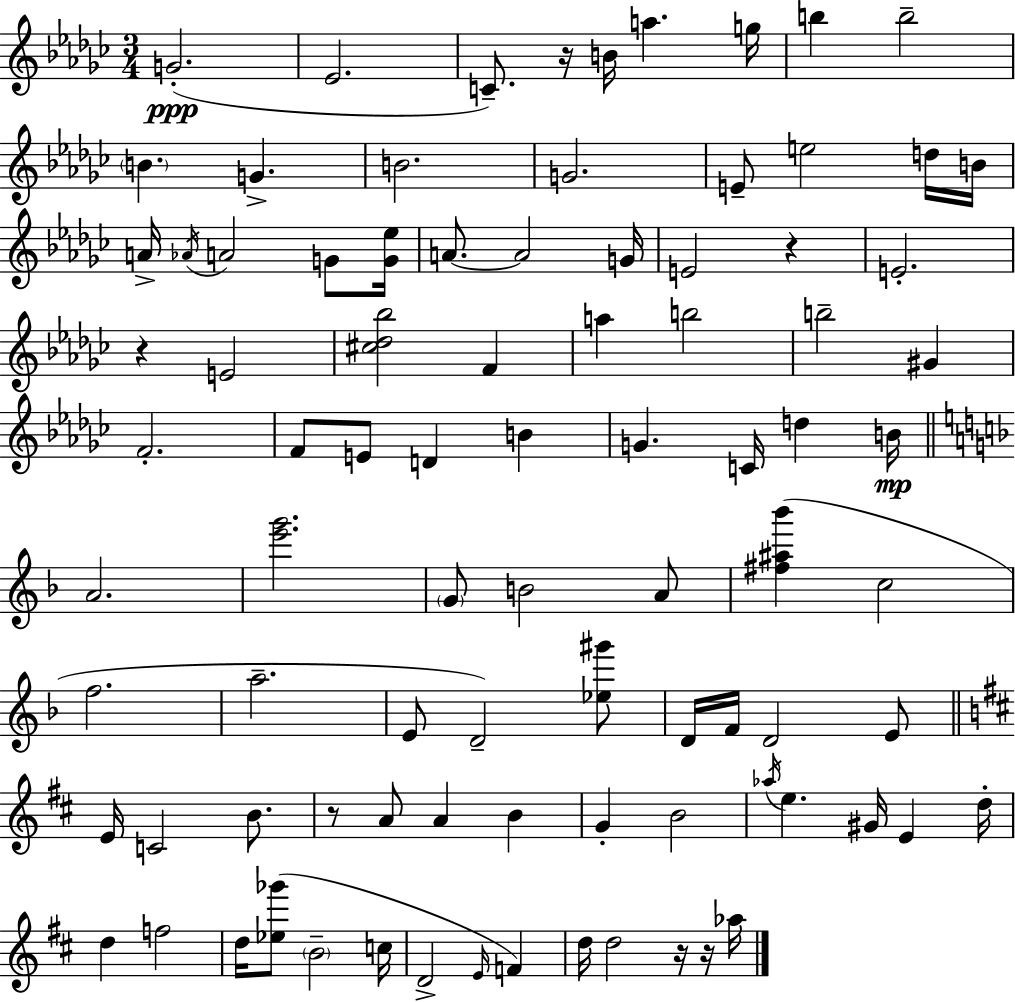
X:1
T:
M:3/4
L:1/8
K:Ebm
(!ppp!.=G6 | E6 | !tenuto!=C3/2) z/2 =B/2 =a3 =g/2 | =b2 !tenuto!=b4 |
=B3 !accent!=G3 | =B6 | =G6 | !tenuto!=E =e4 =d/2 =B/2 |
!accent!=A/2 {/_A/2} =A4 =G [=Ge]/2 | =A3/2- =A4 =G/2 | =E4 z2 | .=E6 |
z2 =E4 | [^cdb]4 F2 | =a2 =b4 | !tenuto!=b4 ^G2 |
.F6 | F =E =D2 =B2 | =G3 =C/2 =d2 !mp!=B/2 ||
K:F
A6 | [e'g']6 | G =B4 A | ([^f^ab']2 c4 |
f6 | !tenuto!a6 | E !tenuto!D4) [_e^g'] | D/2 F/2 D4 E ||
K:Bm
E/2 =C4 B3/2 | z A A2 B2 | .G2 B4 | {/_a/2} e3 ^G/2 E2 .d/2 |
d2 =f4 | d/2 ([_e_g'] !tenuto!B4 =c/2 | !accent!D4 {E/2} =F2) | d/2 d4 z/2 z/2 _a/2 |]